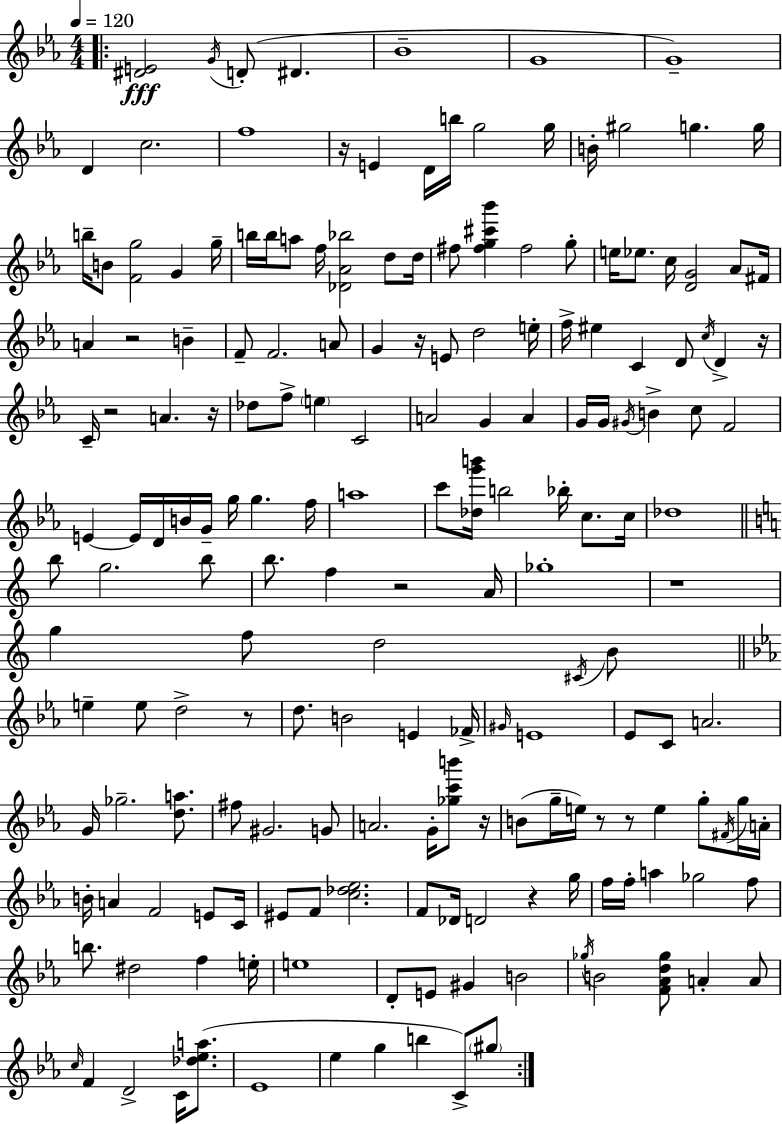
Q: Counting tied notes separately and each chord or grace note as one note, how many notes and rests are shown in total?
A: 183